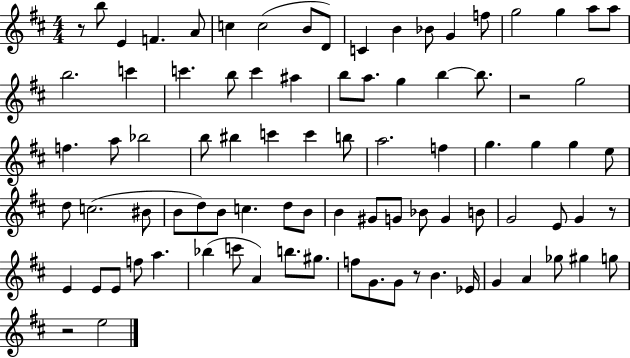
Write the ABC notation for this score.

X:1
T:
M:4/4
L:1/8
K:D
z b E2 =F3 A | =c2 (=c4 B D) | =C2 B2 _B G2 =f | g4 g2 a a |
b6 =c'2 | =c'3 b =c'2 ^a2 | b a3/2 g2 b2- b3/2 | z4 g4 |
=f3 a _b4 | b ^b2 =c'2 =c'2 =b | a6 =f2 | g3 g2 g2 e |
d (=c6 ^B | B d) B =c3 d B | B2 ^G =G _B =G2 =B | G4 E G2 z |
E2 E E =f a3 | (_b2 =c' A2) =b3/2 ^g3/2 | =f G3/2 G z B3 _E/2 | G2 A2 _g ^g2 =g |
z4 e4 |]